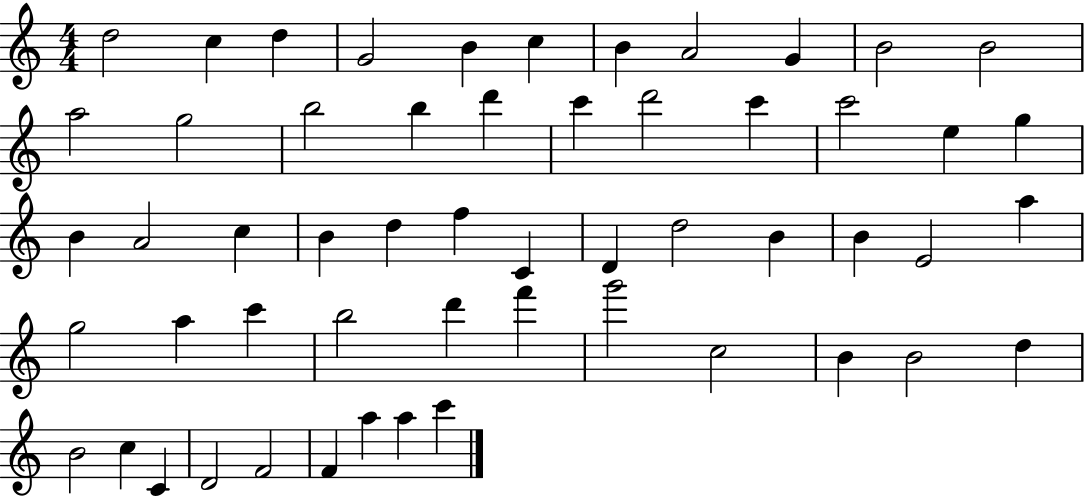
{
  \clef treble
  \numericTimeSignature
  \time 4/4
  \key c \major
  d''2 c''4 d''4 | g'2 b'4 c''4 | b'4 a'2 g'4 | b'2 b'2 | \break a''2 g''2 | b''2 b''4 d'''4 | c'''4 d'''2 c'''4 | c'''2 e''4 g''4 | \break b'4 a'2 c''4 | b'4 d''4 f''4 c'4 | d'4 d''2 b'4 | b'4 e'2 a''4 | \break g''2 a''4 c'''4 | b''2 d'''4 f'''4 | g'''2 c''2 | b'4 b'2 d''4 | \break b'2 c''4 c'4 | d'2 f'2 | f'4 a''4 a''4 c'''4 | \bar "|."
}